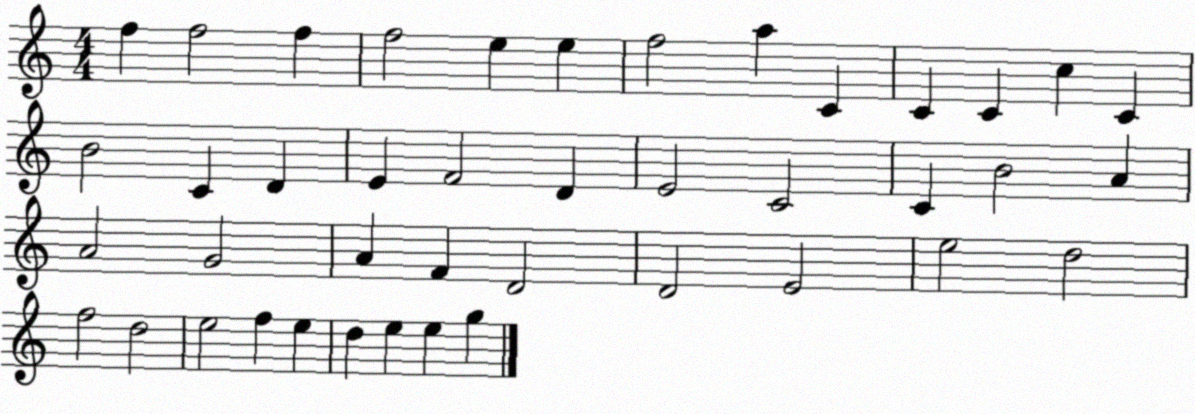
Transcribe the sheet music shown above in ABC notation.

X:1
T:
M:4/4
L:1/8
K:C
f2 f4 f2 | f4 e2 e2 | f4 a2 C2 | C2 C2 c2 C2 |
B4 C2 D2 | E2 F4 D2 | E4 C4 | C2 B4 A2 |
A4 G4 | A2 F2 D4 | D4 E4 | e4 d4 |
f4 d4 | e4 f2 e2 | d2 e2 e2 g2 |]